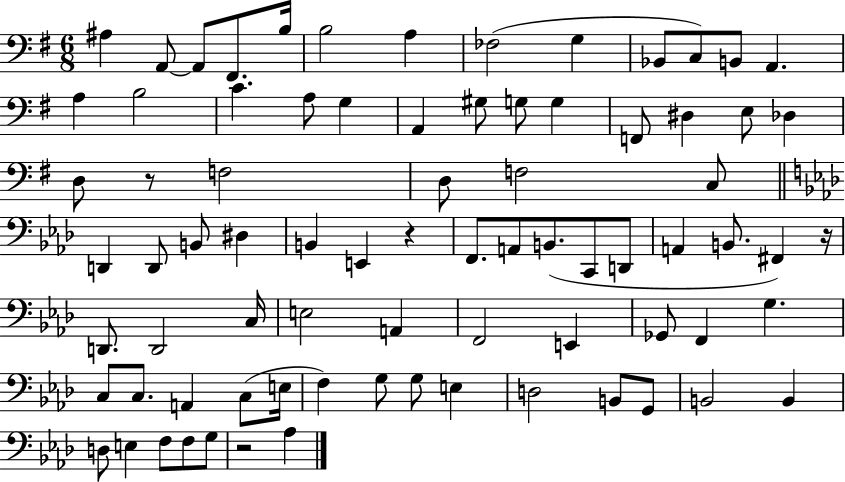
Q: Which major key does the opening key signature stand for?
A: G major